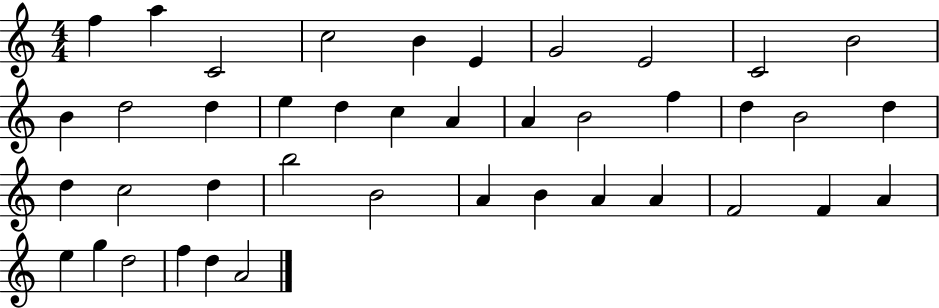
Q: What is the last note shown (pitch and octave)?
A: A4